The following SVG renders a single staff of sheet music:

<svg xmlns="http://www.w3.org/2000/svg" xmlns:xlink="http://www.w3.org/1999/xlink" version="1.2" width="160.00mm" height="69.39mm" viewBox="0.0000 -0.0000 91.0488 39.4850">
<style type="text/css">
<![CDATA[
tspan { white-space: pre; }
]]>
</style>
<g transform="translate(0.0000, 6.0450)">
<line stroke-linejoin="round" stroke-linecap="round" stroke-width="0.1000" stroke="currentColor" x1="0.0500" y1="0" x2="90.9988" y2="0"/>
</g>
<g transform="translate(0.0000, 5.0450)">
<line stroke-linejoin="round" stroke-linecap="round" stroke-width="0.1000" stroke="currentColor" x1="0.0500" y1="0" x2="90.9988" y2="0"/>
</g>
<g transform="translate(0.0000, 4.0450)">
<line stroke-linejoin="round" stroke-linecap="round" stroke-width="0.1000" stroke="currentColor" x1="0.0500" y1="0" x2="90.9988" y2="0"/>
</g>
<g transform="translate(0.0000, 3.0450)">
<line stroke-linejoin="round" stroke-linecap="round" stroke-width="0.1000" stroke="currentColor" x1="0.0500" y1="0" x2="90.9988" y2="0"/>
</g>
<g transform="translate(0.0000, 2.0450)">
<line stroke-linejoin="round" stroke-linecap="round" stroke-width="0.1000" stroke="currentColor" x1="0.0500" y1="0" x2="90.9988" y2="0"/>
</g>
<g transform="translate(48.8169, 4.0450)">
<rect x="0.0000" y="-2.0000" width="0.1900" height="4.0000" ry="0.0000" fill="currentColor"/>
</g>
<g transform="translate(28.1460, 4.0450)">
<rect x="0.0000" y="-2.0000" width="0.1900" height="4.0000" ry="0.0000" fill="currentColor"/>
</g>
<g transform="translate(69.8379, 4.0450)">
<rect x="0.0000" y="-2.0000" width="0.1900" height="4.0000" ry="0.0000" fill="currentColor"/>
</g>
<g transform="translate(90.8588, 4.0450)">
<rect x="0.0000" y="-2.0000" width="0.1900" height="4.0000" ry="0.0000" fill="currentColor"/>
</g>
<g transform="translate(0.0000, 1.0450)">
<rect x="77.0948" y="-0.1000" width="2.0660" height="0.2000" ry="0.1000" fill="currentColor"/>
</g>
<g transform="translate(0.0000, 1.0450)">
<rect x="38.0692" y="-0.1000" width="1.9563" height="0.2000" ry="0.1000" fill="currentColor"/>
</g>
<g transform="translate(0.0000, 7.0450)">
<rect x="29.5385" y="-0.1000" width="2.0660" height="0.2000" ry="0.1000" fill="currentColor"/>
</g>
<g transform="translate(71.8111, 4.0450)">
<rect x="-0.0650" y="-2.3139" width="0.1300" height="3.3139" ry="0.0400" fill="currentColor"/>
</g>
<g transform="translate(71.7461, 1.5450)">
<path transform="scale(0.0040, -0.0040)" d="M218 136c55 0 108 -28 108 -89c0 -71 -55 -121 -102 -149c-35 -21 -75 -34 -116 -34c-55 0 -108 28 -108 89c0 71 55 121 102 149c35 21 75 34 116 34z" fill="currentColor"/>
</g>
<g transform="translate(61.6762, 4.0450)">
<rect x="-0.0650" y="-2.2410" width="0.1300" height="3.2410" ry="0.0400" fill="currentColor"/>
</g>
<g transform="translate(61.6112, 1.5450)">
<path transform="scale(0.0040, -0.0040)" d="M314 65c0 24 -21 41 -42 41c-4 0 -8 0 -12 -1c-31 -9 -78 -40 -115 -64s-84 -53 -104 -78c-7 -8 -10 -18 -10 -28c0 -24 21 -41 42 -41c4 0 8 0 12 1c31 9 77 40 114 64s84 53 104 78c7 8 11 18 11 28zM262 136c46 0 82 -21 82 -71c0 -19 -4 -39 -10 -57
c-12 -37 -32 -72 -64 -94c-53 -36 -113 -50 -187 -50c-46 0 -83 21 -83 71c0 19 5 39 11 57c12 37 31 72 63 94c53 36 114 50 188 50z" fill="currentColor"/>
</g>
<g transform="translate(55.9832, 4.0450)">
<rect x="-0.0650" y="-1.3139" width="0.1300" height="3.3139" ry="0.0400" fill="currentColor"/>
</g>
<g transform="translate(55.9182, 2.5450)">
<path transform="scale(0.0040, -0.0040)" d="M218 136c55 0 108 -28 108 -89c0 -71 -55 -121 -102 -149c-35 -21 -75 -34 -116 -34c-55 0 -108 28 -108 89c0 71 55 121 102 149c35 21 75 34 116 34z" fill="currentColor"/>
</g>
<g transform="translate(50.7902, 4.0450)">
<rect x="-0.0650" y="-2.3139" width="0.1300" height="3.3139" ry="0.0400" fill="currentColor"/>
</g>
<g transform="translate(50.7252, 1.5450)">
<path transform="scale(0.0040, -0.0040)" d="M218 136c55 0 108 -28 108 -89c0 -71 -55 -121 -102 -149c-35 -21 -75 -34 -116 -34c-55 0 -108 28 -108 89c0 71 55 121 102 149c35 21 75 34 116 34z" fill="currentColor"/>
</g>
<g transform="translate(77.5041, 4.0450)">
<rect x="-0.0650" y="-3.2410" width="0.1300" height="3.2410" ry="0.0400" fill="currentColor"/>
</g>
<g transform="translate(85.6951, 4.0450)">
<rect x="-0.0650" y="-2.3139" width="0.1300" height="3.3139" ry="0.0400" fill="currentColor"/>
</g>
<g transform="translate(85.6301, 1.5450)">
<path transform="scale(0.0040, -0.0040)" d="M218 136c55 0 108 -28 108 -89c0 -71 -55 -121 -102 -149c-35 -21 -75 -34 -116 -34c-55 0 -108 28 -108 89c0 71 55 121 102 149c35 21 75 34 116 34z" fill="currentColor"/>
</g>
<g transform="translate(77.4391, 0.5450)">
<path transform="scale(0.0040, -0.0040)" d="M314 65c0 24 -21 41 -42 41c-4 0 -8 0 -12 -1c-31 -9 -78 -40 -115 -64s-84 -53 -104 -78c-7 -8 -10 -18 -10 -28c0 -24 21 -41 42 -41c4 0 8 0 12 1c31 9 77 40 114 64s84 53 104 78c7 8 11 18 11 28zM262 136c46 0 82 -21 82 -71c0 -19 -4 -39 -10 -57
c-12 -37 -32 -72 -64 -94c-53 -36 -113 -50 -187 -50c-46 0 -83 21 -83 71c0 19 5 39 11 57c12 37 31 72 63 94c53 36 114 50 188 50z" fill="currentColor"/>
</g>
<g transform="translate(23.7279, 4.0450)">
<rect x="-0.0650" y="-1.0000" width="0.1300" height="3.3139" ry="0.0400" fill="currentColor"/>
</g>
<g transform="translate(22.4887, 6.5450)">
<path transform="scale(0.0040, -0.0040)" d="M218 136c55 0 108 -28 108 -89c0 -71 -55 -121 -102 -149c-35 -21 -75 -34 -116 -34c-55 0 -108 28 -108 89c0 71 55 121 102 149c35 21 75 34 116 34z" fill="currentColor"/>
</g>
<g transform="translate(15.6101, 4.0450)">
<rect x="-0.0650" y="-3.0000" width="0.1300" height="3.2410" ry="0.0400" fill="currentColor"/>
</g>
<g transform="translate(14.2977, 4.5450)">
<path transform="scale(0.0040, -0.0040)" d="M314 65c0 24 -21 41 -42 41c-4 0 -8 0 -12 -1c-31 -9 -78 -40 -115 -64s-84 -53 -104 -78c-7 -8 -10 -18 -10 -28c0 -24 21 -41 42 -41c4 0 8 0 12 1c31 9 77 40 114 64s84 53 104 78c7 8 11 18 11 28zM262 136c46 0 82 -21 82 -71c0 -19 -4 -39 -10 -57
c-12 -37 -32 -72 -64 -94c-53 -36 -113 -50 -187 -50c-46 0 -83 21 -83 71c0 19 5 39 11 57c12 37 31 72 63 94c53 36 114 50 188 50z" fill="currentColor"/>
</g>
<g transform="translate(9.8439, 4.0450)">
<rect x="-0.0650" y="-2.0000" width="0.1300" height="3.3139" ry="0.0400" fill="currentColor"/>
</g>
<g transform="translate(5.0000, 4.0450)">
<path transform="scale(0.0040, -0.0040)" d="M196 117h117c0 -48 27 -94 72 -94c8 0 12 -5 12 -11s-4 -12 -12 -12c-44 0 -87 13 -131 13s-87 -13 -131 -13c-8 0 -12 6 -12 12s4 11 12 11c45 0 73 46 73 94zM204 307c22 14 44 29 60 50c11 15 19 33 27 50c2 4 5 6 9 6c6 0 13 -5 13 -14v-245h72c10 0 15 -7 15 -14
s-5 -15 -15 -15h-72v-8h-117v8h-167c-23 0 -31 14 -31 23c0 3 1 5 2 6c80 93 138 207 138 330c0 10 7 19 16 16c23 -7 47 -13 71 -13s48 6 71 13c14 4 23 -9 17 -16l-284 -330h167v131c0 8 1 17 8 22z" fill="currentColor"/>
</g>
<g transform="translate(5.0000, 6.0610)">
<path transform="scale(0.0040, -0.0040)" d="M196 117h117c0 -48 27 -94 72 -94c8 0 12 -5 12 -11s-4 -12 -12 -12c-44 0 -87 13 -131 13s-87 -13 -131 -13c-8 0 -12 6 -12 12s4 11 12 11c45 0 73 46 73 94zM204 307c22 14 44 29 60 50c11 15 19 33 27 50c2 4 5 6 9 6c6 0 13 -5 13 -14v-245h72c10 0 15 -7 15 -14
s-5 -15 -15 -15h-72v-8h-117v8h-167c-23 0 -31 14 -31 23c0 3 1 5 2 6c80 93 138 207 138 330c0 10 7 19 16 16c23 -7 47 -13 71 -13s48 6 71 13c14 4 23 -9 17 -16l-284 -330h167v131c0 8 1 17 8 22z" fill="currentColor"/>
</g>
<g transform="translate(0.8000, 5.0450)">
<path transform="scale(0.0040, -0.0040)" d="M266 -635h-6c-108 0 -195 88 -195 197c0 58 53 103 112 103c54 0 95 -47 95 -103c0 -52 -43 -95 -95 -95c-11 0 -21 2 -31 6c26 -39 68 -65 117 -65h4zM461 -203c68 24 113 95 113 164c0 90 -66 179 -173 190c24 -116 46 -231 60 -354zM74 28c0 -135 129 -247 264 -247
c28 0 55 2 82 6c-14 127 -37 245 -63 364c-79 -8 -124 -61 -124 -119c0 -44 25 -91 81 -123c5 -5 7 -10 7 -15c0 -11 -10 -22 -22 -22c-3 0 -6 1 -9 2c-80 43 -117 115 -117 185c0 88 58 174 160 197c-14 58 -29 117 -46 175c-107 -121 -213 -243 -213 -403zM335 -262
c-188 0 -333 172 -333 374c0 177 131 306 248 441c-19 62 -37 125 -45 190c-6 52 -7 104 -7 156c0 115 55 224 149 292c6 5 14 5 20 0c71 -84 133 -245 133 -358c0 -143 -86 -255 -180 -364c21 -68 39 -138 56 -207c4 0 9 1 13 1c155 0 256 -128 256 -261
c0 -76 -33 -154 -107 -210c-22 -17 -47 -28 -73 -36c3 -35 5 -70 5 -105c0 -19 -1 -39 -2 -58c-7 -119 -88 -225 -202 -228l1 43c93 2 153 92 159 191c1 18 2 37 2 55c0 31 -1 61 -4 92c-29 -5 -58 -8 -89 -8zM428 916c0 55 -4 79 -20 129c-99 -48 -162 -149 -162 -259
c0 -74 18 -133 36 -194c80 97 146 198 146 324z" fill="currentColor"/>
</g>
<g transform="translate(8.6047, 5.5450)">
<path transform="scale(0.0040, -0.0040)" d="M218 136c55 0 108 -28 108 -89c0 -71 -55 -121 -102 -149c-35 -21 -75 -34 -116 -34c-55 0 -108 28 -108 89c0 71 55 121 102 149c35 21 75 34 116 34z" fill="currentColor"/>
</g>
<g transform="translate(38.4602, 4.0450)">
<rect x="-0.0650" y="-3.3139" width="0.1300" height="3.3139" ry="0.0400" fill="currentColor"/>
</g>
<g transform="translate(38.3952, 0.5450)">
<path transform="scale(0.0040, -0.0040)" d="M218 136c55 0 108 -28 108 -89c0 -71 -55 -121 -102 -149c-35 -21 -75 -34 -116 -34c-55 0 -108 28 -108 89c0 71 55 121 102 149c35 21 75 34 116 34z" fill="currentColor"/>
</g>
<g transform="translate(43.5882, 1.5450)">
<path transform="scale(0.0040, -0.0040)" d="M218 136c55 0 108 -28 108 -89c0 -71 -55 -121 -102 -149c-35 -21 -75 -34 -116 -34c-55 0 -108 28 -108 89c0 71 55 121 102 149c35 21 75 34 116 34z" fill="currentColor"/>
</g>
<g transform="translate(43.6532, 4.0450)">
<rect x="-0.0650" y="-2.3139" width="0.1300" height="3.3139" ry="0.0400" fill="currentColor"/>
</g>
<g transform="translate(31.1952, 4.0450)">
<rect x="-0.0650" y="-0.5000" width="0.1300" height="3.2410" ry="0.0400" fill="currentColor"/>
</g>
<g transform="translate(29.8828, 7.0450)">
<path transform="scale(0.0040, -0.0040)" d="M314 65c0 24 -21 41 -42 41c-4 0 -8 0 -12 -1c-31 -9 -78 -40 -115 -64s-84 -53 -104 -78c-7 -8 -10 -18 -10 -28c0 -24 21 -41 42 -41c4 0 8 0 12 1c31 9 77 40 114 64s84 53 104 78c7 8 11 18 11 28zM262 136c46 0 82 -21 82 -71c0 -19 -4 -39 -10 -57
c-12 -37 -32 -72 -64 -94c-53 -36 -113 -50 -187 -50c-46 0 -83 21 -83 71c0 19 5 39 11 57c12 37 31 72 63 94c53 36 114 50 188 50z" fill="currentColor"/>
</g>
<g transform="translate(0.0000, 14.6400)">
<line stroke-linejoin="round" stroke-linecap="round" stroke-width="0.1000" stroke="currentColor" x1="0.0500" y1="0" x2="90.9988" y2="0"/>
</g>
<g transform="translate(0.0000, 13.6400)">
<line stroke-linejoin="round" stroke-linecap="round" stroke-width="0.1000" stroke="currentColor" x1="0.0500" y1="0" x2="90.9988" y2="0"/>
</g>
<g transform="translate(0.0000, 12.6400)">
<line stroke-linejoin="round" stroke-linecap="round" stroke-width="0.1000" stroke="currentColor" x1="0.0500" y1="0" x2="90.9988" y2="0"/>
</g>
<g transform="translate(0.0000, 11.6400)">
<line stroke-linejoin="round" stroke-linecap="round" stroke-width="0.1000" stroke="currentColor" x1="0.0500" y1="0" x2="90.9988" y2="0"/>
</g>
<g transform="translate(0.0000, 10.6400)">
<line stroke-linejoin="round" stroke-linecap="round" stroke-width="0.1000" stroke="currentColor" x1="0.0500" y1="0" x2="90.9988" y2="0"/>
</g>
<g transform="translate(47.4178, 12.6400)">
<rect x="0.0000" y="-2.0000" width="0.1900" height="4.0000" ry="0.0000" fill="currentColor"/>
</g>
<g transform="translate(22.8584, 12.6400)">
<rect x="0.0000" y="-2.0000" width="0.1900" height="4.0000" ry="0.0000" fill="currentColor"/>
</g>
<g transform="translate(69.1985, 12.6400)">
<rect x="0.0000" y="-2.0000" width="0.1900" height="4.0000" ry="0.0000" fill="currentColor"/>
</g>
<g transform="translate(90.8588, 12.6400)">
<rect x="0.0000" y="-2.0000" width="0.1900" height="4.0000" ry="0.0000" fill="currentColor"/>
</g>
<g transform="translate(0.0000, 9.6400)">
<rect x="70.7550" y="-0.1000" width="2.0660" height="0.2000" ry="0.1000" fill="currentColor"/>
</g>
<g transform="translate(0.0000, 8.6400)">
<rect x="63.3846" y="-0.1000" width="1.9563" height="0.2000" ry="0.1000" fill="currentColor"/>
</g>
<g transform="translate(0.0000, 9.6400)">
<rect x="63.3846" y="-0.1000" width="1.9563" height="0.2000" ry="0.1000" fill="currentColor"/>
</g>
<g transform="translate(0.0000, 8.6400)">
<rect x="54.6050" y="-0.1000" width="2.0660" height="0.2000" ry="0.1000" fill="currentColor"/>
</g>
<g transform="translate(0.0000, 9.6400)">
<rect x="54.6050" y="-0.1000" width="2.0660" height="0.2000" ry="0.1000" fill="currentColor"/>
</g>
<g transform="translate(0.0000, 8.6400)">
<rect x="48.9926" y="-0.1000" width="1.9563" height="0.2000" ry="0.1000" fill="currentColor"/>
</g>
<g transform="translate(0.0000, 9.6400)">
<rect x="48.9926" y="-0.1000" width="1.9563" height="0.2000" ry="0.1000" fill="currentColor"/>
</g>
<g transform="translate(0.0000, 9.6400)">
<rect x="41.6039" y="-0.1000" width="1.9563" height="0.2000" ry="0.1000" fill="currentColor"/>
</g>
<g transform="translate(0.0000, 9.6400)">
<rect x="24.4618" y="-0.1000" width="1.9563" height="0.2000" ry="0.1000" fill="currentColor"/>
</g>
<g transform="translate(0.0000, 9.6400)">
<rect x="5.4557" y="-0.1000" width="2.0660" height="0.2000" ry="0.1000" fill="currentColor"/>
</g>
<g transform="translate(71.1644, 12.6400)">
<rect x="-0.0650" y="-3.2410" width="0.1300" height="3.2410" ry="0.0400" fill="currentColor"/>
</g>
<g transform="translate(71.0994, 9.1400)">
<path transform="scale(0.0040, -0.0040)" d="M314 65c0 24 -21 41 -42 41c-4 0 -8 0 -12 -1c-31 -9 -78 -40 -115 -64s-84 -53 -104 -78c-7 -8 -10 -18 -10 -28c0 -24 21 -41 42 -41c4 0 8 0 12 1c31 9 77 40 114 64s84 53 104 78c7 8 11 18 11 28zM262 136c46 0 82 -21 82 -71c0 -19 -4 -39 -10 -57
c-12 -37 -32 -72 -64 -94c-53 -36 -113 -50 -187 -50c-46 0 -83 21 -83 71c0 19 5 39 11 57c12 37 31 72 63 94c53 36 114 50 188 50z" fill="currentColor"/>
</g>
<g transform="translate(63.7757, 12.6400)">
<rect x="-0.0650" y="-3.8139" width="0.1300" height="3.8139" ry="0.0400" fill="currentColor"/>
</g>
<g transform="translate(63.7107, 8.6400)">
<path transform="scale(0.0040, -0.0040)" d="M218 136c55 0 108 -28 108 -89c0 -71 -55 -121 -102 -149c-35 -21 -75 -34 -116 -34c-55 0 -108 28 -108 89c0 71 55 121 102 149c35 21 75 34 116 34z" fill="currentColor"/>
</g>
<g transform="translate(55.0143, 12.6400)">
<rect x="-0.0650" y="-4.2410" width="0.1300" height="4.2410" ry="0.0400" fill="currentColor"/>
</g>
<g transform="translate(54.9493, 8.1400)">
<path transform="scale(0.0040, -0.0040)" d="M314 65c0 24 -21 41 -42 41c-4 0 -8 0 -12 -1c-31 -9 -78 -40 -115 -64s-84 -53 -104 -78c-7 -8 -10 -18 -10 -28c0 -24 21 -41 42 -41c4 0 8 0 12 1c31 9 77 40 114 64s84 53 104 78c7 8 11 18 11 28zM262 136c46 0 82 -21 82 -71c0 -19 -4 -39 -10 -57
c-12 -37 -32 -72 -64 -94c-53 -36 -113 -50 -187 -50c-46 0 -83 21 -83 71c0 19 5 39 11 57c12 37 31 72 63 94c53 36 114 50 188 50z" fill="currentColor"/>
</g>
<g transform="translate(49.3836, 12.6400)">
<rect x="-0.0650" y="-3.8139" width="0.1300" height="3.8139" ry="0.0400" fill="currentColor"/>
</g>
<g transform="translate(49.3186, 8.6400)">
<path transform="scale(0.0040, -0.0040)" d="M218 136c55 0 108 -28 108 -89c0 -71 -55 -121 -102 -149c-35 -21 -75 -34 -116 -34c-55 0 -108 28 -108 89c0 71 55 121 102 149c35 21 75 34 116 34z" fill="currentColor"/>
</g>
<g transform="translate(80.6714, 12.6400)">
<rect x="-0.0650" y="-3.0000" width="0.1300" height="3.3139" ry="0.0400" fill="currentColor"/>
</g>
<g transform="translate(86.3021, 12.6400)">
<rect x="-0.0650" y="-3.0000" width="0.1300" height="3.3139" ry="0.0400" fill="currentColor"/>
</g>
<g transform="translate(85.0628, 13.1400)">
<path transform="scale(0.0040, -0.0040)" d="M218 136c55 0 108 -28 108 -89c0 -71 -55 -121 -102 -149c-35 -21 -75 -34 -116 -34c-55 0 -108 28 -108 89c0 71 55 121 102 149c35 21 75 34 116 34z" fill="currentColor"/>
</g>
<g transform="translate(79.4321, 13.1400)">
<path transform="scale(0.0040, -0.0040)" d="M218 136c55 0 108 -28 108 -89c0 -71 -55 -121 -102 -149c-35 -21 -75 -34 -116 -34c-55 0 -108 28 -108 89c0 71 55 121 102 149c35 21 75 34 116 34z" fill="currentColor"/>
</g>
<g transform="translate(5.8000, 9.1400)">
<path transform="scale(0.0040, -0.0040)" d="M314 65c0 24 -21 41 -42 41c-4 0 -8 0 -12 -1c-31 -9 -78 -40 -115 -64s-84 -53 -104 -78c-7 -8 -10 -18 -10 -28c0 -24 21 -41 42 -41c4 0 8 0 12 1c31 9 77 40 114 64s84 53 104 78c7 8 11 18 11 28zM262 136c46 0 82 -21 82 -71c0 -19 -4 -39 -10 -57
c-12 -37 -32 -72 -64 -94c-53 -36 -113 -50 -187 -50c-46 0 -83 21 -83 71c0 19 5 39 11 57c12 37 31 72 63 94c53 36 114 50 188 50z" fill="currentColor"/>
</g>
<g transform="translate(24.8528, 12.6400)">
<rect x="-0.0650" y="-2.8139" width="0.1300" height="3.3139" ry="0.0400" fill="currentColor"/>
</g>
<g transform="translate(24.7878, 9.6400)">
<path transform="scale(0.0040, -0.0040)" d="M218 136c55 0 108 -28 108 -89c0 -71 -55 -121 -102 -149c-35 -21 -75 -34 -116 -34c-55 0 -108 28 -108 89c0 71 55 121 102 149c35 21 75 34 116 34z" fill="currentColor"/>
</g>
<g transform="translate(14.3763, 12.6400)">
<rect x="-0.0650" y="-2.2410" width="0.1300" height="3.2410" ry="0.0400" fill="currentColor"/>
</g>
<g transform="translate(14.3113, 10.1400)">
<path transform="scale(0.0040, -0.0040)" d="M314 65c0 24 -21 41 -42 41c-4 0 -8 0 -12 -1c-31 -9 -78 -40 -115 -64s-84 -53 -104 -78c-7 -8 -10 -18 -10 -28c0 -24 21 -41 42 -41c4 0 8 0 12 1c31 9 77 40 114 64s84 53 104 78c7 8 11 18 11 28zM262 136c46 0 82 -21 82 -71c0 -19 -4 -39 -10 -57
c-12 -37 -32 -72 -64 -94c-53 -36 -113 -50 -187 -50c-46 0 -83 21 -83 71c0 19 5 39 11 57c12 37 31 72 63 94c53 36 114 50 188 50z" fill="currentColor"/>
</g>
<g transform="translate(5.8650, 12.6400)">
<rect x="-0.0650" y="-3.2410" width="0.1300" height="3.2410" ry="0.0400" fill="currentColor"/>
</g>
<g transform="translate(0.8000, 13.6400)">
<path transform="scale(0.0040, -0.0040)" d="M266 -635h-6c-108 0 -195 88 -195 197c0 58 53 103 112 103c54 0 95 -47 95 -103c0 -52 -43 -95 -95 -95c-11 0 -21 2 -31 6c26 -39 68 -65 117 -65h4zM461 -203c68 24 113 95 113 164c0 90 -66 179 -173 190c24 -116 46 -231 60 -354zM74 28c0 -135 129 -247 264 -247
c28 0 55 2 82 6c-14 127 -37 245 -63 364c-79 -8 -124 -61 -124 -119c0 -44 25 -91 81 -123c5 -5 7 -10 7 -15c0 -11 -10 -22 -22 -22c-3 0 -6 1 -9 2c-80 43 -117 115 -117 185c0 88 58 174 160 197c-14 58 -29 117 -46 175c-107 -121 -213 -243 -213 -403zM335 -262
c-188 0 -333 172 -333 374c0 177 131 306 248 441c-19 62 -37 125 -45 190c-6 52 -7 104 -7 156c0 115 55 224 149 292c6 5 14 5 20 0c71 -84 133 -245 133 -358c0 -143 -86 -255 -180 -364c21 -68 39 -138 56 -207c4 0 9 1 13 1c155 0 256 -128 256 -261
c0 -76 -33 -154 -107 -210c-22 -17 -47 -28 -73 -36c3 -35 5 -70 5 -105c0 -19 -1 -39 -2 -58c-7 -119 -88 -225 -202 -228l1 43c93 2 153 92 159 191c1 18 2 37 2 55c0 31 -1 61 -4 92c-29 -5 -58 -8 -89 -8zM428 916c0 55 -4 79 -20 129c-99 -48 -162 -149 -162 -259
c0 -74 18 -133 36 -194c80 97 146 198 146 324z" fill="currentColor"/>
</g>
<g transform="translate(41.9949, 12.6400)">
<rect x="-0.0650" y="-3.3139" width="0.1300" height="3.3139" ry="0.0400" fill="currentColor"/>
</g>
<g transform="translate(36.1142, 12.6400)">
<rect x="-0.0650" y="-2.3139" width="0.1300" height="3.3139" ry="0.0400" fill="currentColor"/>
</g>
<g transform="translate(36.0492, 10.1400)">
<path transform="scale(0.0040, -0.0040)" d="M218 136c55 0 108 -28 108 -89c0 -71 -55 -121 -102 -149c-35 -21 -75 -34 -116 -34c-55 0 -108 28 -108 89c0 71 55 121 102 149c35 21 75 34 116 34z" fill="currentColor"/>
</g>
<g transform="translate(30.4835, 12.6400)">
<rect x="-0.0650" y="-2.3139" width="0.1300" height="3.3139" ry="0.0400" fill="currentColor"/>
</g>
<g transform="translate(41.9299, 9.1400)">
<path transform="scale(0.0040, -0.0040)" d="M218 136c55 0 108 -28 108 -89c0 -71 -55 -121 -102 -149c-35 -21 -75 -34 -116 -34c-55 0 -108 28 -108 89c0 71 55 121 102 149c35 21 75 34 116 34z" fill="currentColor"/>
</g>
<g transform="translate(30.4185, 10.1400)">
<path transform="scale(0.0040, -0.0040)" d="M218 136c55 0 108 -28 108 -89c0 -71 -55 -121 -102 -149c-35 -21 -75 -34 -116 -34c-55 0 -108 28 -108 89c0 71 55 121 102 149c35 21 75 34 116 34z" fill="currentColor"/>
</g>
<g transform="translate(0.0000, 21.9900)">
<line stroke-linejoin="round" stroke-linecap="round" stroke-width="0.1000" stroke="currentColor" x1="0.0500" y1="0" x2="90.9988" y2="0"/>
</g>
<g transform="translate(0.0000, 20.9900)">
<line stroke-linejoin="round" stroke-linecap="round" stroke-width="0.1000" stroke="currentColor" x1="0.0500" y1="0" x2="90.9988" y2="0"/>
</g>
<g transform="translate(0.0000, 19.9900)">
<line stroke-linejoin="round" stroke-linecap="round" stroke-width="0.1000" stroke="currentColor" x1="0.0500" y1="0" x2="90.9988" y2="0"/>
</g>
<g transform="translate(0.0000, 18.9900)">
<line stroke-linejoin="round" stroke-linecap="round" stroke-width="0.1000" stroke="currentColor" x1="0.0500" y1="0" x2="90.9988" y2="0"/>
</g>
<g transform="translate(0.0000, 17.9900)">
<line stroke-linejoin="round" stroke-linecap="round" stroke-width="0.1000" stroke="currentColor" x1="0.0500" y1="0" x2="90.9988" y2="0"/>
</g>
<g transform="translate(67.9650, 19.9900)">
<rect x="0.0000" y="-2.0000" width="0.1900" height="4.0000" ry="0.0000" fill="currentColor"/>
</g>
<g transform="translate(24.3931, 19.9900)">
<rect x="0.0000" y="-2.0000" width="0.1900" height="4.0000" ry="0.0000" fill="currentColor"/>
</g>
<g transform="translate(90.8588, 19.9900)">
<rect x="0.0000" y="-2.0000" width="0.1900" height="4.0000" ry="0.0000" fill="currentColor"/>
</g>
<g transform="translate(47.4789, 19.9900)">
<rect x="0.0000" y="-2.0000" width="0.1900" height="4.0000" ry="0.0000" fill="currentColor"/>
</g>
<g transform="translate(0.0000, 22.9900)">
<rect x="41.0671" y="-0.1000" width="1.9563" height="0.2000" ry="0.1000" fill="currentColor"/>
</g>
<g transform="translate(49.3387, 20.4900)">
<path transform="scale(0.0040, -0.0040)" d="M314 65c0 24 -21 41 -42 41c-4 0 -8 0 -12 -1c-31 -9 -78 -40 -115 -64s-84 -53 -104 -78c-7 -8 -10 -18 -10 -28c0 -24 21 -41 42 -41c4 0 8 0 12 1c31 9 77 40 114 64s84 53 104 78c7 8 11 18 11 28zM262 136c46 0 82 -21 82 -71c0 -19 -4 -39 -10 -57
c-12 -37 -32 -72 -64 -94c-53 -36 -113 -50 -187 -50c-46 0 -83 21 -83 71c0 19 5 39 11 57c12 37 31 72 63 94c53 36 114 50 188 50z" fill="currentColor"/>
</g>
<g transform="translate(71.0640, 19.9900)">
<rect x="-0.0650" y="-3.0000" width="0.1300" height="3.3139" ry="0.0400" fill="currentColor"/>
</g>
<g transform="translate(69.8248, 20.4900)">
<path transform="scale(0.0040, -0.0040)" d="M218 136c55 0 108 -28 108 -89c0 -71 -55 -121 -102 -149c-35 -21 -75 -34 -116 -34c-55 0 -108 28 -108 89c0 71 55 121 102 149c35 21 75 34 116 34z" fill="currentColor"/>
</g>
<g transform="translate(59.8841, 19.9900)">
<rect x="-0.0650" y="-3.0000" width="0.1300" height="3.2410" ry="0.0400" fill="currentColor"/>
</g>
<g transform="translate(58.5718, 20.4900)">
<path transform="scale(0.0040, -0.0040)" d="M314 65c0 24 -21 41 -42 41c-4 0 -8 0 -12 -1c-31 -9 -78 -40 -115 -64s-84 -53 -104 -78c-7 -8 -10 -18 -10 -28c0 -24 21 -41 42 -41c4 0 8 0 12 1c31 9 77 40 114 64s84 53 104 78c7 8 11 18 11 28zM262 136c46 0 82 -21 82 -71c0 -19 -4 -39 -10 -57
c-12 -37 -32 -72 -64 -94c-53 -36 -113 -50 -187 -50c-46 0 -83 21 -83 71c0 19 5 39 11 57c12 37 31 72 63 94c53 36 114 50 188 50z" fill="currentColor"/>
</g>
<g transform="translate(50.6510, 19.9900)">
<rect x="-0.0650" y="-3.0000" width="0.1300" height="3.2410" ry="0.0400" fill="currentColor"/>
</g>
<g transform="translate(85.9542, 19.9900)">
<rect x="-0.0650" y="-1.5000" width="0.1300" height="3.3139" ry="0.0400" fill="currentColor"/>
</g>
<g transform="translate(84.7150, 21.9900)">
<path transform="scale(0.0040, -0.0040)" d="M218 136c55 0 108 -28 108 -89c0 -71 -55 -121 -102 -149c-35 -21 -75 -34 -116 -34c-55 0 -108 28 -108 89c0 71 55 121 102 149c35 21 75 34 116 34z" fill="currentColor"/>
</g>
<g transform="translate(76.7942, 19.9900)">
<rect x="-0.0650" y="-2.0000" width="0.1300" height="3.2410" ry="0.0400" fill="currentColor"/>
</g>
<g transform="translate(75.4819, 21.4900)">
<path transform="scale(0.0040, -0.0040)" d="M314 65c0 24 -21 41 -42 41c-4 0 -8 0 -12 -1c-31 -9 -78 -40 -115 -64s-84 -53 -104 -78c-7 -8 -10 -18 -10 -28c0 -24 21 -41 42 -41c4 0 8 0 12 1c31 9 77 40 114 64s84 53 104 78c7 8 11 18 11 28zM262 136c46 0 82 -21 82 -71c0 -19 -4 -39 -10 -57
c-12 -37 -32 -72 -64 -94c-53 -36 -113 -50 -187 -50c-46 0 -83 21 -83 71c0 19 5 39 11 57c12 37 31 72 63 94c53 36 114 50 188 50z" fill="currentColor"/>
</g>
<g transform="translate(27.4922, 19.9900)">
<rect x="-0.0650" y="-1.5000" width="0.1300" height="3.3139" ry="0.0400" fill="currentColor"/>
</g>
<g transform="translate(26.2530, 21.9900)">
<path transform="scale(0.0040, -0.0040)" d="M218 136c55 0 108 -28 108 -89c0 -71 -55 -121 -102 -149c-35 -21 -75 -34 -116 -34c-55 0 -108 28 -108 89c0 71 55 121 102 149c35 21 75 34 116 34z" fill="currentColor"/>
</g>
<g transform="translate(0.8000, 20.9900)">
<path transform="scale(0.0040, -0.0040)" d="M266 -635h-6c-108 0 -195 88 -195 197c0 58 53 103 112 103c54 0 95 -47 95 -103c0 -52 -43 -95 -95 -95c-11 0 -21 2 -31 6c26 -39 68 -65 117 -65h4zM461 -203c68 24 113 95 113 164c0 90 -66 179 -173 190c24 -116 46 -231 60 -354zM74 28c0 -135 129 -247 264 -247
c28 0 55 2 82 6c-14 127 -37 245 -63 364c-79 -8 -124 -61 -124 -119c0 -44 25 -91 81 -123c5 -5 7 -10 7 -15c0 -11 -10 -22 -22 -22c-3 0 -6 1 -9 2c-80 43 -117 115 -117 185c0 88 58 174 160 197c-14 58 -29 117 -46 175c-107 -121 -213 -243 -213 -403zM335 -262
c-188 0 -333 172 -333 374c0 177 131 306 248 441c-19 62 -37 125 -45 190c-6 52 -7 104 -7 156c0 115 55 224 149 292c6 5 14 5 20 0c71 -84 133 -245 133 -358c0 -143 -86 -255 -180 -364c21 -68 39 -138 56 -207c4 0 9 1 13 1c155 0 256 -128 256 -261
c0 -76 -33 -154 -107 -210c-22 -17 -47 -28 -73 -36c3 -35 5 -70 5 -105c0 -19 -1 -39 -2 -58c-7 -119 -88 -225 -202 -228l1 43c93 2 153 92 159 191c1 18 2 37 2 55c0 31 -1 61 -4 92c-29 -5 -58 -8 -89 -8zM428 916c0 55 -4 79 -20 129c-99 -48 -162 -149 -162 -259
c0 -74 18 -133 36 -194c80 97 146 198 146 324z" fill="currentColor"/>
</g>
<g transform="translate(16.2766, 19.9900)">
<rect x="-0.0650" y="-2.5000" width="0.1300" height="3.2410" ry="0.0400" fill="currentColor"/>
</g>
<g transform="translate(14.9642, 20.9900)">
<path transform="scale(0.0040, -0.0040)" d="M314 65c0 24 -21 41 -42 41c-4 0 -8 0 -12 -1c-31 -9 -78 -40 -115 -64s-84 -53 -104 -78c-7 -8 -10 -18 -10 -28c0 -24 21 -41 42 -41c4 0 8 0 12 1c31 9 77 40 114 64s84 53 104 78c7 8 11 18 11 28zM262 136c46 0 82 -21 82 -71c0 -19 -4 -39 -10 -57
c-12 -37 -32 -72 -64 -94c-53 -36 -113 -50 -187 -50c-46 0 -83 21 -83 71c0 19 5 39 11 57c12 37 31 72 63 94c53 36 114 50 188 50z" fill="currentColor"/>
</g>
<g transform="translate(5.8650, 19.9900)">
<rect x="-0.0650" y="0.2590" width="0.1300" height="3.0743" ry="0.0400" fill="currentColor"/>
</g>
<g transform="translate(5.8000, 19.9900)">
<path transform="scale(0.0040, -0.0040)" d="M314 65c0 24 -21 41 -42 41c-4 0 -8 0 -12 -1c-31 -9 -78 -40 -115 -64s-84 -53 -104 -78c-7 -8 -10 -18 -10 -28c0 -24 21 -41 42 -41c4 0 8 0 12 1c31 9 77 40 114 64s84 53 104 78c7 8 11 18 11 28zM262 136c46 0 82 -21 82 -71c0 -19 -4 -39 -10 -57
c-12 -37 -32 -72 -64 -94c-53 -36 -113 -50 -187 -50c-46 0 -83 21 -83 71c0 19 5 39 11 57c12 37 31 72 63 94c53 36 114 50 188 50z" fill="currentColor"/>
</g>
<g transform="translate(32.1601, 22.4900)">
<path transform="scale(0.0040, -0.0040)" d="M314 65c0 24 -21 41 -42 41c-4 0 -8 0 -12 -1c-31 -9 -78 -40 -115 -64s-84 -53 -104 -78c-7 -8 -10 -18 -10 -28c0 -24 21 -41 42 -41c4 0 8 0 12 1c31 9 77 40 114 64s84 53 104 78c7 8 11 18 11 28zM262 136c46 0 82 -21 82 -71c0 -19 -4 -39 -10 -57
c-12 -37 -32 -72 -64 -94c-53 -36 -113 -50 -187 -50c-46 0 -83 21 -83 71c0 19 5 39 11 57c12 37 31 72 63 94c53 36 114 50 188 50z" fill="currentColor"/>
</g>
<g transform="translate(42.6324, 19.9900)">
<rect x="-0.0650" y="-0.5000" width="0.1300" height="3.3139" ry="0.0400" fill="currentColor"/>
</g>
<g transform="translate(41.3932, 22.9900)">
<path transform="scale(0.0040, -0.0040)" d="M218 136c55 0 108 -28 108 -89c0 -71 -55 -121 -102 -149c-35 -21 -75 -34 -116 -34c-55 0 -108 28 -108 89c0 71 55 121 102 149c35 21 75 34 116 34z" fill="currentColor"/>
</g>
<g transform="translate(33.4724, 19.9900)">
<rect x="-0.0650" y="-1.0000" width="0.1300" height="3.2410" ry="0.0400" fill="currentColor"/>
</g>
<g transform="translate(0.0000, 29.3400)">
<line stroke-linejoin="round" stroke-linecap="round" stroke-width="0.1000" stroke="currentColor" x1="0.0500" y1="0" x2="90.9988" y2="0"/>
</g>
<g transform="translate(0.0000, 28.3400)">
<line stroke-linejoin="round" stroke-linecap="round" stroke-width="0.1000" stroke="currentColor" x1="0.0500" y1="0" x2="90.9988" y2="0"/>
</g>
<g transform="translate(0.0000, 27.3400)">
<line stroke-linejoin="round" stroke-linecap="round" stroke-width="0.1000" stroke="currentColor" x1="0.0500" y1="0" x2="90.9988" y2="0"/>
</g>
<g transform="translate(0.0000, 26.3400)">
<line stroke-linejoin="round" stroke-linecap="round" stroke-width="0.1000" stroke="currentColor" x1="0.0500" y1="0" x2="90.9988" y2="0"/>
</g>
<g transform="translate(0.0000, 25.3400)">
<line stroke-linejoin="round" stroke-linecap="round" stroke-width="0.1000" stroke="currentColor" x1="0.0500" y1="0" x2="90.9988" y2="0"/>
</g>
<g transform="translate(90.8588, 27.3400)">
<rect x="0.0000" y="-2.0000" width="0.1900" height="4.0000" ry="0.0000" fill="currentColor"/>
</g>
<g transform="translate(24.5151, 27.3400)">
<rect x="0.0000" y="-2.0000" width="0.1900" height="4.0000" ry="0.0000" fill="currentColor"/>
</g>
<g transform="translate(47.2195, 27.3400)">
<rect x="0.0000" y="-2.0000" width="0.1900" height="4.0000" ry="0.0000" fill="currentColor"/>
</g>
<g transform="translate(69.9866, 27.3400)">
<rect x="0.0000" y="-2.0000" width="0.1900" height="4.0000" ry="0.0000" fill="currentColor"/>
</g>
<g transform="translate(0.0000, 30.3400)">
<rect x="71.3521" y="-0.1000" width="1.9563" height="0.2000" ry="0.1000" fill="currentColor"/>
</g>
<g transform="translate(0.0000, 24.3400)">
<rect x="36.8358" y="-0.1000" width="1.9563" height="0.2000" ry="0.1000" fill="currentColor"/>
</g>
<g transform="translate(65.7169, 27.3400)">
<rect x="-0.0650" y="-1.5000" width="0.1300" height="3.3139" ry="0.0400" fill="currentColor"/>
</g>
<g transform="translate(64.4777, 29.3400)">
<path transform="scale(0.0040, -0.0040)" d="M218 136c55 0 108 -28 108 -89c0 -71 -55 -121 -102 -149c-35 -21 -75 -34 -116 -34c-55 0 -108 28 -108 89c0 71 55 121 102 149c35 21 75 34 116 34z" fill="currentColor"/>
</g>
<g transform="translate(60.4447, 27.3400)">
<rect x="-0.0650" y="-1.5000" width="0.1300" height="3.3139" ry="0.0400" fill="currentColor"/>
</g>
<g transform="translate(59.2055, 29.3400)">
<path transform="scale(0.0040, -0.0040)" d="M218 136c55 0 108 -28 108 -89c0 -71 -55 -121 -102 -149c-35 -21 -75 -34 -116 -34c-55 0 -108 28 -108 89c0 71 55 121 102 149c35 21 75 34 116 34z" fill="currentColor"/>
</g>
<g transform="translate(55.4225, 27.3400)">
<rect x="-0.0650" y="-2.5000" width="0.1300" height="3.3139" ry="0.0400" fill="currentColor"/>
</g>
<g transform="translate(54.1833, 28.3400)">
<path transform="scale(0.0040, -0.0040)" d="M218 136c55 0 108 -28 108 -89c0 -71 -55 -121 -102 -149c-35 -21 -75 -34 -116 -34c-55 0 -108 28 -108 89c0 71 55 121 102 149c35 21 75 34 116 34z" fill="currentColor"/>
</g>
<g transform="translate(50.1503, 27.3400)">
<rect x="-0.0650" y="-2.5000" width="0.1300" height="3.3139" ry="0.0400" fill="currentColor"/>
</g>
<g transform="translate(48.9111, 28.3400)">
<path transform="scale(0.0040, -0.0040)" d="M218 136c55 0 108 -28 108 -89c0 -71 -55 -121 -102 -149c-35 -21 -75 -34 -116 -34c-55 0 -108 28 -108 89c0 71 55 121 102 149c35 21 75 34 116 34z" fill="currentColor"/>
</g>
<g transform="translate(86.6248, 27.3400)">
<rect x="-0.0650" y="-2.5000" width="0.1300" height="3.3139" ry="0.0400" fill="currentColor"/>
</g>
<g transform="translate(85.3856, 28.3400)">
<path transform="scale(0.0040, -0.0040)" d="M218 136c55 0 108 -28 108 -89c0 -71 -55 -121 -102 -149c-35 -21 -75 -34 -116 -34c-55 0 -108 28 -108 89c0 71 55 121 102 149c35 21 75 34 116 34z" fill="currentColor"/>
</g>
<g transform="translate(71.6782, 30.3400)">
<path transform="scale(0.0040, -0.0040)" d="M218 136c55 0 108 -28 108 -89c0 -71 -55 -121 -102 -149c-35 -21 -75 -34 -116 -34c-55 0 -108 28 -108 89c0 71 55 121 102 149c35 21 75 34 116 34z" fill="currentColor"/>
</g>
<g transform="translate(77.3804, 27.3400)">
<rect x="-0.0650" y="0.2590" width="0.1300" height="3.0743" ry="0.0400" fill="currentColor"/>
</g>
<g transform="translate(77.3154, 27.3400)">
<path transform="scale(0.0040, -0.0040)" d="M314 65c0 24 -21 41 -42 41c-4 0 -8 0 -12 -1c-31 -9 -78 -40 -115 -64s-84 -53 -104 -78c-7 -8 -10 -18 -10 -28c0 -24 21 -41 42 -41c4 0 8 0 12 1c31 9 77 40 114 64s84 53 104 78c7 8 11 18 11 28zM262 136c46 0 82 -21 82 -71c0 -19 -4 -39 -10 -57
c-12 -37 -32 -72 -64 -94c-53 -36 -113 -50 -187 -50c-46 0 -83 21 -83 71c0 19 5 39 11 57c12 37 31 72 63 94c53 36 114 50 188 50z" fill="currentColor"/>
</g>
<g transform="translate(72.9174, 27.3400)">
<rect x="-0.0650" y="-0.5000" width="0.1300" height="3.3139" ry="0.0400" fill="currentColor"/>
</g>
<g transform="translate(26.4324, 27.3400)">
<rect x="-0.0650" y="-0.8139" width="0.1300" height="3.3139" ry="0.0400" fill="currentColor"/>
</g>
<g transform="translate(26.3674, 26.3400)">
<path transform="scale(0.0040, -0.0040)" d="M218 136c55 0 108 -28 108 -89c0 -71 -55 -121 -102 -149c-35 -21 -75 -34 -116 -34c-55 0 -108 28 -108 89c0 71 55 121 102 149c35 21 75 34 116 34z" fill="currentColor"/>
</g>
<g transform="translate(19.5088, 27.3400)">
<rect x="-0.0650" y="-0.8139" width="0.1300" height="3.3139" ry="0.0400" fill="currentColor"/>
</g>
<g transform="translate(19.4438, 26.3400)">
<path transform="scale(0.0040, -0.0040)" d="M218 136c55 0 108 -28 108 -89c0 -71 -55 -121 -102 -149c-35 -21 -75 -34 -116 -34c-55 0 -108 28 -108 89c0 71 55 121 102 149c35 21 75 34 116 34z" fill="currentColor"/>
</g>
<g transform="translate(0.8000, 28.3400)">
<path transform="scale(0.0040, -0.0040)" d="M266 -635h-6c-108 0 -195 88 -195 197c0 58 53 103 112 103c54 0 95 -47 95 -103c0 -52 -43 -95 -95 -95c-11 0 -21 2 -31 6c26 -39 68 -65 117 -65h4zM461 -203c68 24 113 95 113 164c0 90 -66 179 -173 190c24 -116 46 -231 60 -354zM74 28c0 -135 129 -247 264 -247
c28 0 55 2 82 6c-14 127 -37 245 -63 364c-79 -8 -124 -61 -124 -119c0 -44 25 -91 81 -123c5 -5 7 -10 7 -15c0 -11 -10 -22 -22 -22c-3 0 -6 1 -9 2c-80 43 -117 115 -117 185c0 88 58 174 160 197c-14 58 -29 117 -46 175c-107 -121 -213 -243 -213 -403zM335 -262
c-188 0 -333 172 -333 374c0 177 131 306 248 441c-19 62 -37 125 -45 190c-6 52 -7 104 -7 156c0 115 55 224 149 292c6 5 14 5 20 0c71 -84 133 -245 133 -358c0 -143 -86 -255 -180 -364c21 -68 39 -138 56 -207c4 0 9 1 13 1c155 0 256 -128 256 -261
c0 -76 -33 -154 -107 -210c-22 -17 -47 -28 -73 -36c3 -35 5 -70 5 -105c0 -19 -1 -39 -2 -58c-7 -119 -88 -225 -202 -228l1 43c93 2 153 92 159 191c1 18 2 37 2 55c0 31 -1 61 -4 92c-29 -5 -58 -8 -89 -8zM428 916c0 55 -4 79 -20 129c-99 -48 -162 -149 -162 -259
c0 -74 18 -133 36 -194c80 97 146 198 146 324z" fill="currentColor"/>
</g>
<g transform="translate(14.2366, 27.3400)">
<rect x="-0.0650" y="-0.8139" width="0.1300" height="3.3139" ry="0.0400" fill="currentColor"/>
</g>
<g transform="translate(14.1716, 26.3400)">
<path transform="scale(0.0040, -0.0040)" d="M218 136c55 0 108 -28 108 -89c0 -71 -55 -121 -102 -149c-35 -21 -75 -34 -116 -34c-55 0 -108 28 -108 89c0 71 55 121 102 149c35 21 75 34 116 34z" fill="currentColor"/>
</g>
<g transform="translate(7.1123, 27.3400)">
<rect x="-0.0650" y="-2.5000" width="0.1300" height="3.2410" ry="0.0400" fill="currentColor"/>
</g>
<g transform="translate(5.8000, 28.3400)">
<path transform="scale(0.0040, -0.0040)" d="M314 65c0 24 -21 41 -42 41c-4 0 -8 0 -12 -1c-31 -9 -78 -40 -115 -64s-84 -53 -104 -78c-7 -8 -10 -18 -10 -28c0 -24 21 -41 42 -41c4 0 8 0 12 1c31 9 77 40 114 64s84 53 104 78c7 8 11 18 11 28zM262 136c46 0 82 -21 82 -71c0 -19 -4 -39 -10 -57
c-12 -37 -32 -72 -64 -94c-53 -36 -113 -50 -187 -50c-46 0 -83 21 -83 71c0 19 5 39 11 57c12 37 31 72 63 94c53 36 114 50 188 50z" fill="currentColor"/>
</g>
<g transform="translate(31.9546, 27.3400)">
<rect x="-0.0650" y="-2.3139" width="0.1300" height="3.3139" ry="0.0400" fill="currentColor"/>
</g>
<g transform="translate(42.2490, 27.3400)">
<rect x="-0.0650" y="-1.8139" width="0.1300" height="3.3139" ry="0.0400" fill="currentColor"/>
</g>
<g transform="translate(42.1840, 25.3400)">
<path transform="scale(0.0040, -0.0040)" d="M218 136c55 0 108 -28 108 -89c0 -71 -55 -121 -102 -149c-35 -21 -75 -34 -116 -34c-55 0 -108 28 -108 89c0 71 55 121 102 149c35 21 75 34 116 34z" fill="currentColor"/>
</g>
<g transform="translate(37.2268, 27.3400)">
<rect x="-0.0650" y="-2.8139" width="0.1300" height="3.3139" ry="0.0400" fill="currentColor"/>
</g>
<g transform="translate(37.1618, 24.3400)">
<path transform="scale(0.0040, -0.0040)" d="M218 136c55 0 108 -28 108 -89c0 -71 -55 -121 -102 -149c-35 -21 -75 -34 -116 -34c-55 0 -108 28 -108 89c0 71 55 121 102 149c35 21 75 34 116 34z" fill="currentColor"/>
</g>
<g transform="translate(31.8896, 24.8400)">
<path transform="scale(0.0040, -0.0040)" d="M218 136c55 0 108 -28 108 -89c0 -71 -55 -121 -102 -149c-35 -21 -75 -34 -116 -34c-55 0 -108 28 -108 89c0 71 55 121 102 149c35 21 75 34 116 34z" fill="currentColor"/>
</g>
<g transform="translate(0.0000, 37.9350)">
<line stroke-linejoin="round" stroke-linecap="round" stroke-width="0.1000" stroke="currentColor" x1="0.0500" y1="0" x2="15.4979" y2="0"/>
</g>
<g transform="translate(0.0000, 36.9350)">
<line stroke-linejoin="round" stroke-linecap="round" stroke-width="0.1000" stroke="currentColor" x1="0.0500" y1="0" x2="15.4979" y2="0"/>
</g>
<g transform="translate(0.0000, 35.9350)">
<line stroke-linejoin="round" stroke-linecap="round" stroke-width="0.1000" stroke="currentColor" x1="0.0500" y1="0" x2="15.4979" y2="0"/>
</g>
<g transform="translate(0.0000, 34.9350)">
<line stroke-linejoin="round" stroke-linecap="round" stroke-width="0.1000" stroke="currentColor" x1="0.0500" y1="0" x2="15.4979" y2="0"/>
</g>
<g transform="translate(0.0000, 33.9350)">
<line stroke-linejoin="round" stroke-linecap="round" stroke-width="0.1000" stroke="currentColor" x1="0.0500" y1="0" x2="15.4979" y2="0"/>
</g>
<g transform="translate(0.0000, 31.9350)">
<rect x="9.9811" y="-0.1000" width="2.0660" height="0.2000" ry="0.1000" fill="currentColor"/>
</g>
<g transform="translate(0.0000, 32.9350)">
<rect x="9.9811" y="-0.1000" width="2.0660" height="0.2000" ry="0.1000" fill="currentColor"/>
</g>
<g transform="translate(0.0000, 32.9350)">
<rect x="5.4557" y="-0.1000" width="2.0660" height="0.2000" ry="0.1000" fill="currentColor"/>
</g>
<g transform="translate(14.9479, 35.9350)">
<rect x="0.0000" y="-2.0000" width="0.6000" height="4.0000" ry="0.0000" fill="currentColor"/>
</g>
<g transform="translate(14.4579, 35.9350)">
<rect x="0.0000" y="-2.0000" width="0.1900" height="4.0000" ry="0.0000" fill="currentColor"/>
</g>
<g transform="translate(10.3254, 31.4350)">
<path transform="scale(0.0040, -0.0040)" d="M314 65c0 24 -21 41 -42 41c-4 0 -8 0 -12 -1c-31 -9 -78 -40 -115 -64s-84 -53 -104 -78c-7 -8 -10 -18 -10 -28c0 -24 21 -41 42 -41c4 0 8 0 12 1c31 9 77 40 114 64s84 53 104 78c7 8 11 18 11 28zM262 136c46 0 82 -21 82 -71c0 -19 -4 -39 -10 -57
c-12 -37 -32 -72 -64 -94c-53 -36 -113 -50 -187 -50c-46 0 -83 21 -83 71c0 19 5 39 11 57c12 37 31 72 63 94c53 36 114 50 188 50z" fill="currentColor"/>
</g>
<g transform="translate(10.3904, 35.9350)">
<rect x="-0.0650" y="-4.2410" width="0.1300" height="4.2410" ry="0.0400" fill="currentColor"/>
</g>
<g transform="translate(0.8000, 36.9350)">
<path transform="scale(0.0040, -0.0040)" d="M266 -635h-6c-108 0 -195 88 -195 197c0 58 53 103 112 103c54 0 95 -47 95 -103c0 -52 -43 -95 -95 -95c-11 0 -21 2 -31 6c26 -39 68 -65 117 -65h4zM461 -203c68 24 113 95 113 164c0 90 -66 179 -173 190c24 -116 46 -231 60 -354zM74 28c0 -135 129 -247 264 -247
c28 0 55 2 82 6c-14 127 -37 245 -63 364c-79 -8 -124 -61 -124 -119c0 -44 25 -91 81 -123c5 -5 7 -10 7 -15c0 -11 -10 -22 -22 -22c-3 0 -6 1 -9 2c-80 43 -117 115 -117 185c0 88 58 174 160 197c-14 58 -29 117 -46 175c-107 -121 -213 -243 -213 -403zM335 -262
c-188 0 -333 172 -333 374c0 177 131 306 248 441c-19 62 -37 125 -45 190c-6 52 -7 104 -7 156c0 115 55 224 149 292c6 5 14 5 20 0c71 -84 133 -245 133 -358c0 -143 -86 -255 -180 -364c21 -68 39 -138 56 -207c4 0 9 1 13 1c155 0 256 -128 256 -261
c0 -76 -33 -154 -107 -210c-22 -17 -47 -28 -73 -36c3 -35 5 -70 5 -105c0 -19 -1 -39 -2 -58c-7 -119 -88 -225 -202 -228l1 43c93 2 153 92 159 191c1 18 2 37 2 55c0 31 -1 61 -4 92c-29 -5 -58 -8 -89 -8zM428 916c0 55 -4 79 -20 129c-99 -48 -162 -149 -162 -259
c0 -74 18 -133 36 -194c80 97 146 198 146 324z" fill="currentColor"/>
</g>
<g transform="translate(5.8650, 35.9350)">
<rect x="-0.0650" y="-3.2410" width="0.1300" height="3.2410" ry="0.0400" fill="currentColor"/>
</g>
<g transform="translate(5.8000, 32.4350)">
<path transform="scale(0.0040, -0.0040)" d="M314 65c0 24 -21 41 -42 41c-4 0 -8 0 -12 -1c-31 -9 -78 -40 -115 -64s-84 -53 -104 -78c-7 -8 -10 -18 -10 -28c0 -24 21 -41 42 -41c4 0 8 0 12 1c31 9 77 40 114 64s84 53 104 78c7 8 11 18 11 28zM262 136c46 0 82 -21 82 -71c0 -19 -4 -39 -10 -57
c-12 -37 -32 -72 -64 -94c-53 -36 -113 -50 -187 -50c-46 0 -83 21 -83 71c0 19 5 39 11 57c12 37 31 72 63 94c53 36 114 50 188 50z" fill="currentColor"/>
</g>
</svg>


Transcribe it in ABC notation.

X:1
T:
M:4/4
L:1/8
K:C
F2 A4 D2 | C4 b2 g2 | g2 e2 g4 | g2 b4 g2 |
b4 g4 | a2 g2 g2 b2 | c'2 d'4 c'2 | b4 A2 A2 |
B4 G4 | E2 D4 C2 | A4 A4 | A2 F4 E2 |
G4 d2 d2 | d2 g2 a2 f2 | G2 G2 E2 E2 | C2 B4 G2 |
b4 d'4 |]